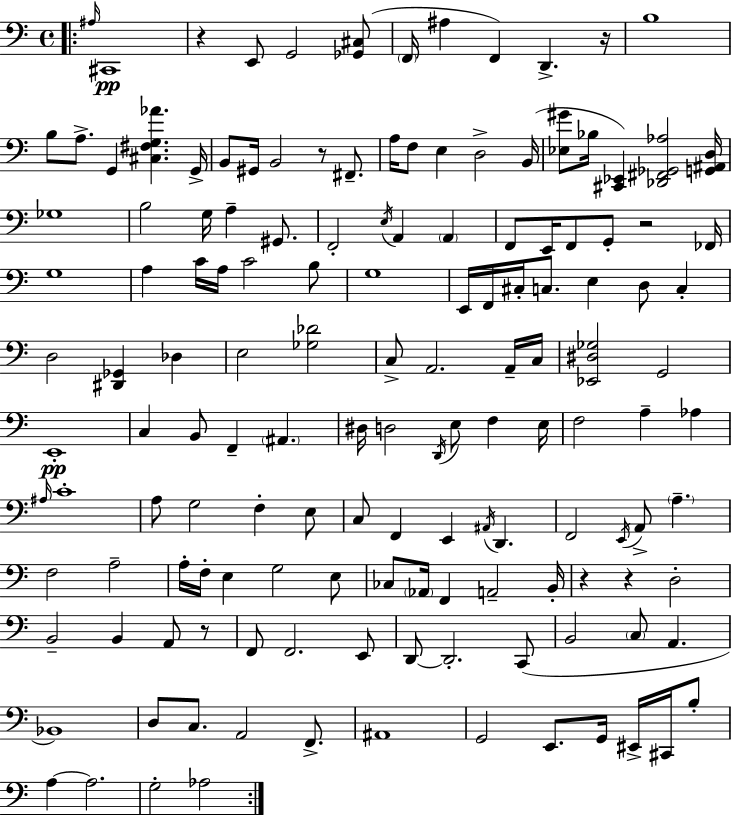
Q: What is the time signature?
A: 4/4